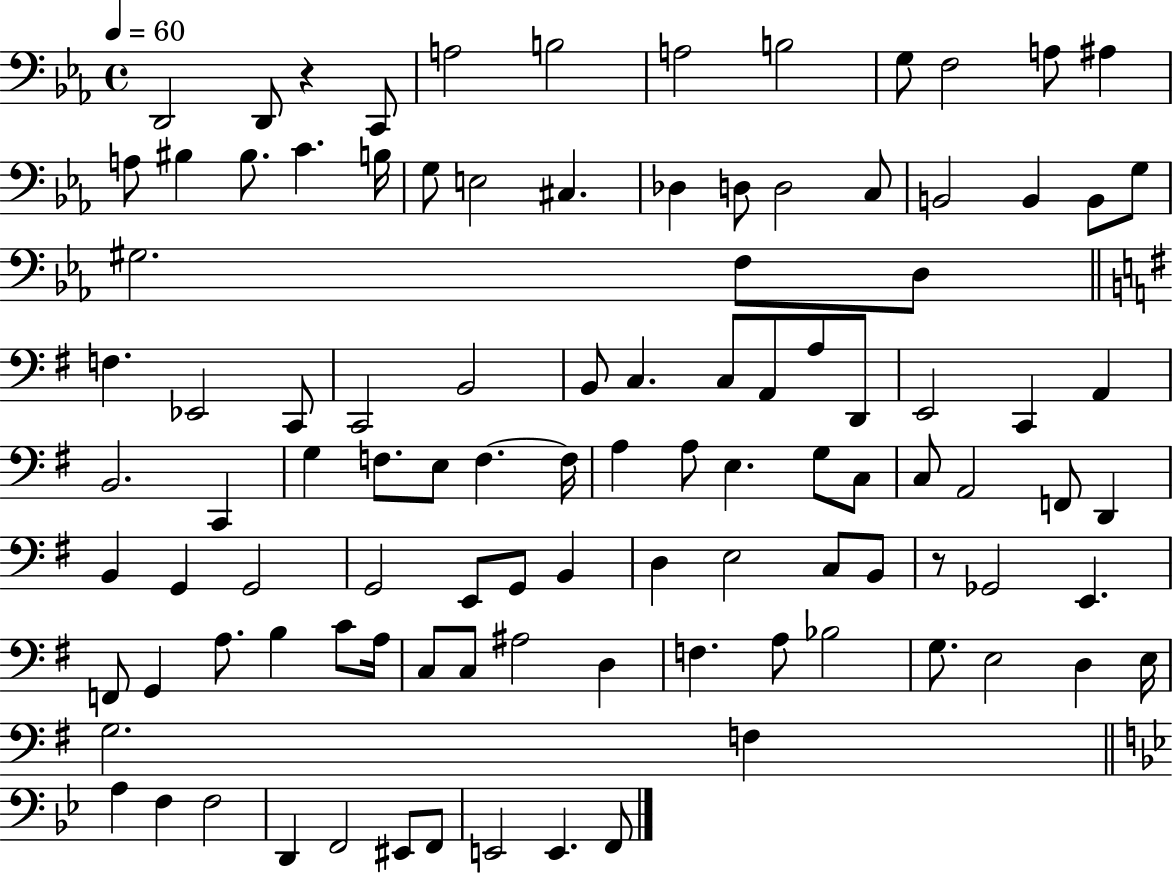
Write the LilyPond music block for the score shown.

{
  \clef bass
  \time 4/4
  \defaultTimeSignature
  \key ees \major
  \tempo 4 = 60
  d,2 d,8 r4 c,8 | a2 b2 | a2 b2 | g8 f2 a8 ais4 | \break a8 bis4 bis8. c'4. b16 | g8 e2 cis4. | des4 d8 d2 c8 | b,2 b,4 b,8 g8 | \break gis2. f8 d8 | \bar "||" \break \key g \major f4. ees,2 c,8 | c,2 b,2 | b,8 c4. c8 a,8 a8 d,8 | e,2 c,4 a,4 | \break b,2. c,4 | g4 f8. e8 f4.~ f16 | a4 a8 e4. g8 c8 | c8 a,2 f,8 d,4 | \break b,4 g,4 g,2 | g,2 e,8 g,8 b,4 | d4 e2 c8 b,8 | r8 ges,2 e,4. | \break f,8 g,4 a8. b4 c'8 a16 | c8 c8 ais2 d4 | f4. a8 bes2 | g8. e2 d4 e16 | \break g2. f4 | \bar "||" \break \key g \minor a4 f4 f2 | d,4 f,2 eis,8 f,8 | e,2 e,4. f,8 | \bar "|."
}